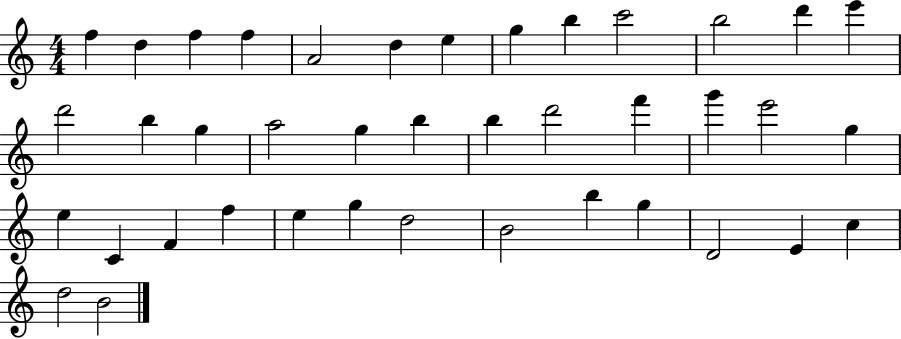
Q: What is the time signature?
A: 4/4